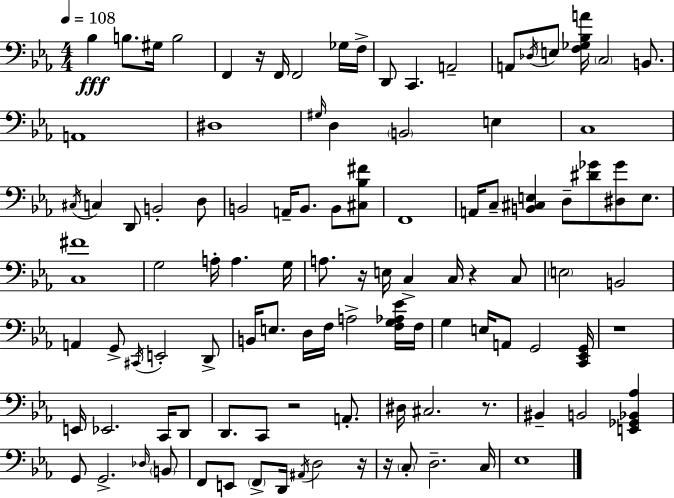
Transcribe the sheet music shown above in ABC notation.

X:1
T:
M:4/4
L:1/8
Q:1/4=108
K:Eb clef=bass
!fff!B,2 =B,3/2 ^G,/2 =B,4 | F,,2 z/2 F,,/2 F,,4 _G,/2 !accent!F,/2 | D,, C,,3 !tenuto!=A,,4 | =A,, {/_D,/2} =E, [F,_G,B,=A]/2 C,4 =B,,3/2 |
=A,,8 | ^D,8 | {^G,/2} D,2 =B,,4 =E,2 | C,8 |
{/^C,/2} =C,2 D,, .=B,,4 D, | =B,,4 !tenuto!=A,,/2 =B,,3/2 =B,, [^C,_B,^F] | F,,8 | =A,,/2 !tenuto!C, [=B,,^C,=E,]2 !tenuto!D, [^D_G] [^D,_G] =E,3/2 |
[C,^F]8 | G,4 .=A,/2 =A,3 G,/2 | =A,3/2 z/2 =E,/2 !accent!C,2 C,/2 z2 C, | =E,4 =B,,4 |
=A,,2 !accent!G,, {/^C,,/2} .=E,,4 !accent!D,, | =B,,/2 =E,3/2 D,/2 F,/2 !accent!=A,4 [F,G,_A,_E]/2 F,/2 | G,2 =E,/2 =A,, G,,4 [C,,_E,,G,,]/2 | z8 |
=E,,/2 _E,,6 C,,/2 D,, | D,,3/2 C,, z4 .=A,,3/2 | ^D,/2 ^C,6 z3/2 | !tenuto!^B,,2 =B,,4 [=E,,_G,,_B,,A,]2 |
G,, !accent!G,,6 {_D,/2} =B,, | F,, =E,, !accent!F,, D,,/2 {/^A,,/2} D,4 z/2 | z/2 .C, !tenuto!D,6 C,/2 | E,8 |]